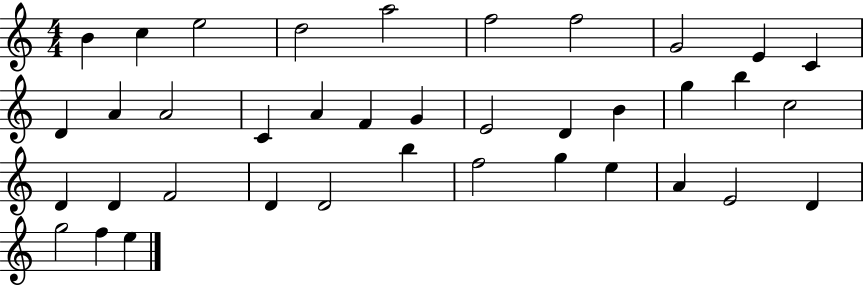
B4/q C5/q E5/h D5/h A5/h F5/h F5/h G4/h E4/q C4/q D4/q A4/q A4/h C4/q A4/q F4/q G4/q E4/h D4/q B4/q G5/q B5/q C5/h D4/q D4/q F4/h D4/q D4/h B5/q F5/h G5/q E5/q A4/q E4/h D4/q G5/h F5/q E5/q